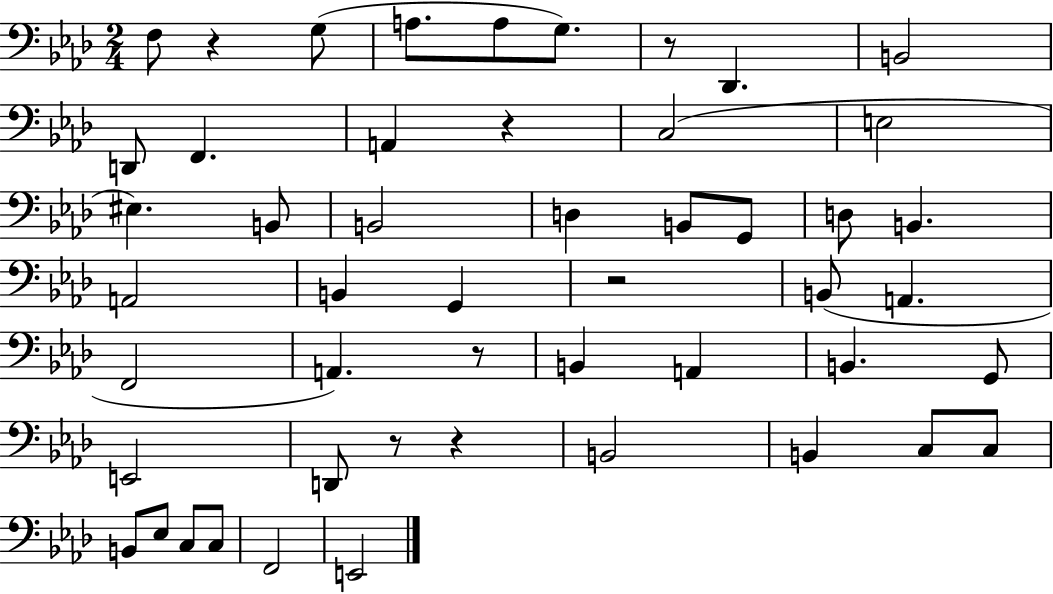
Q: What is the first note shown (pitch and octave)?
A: F3